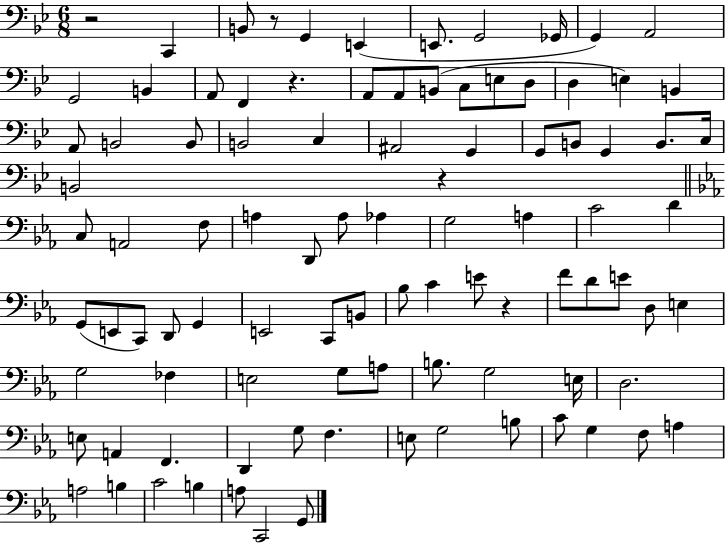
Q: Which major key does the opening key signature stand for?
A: Bb major